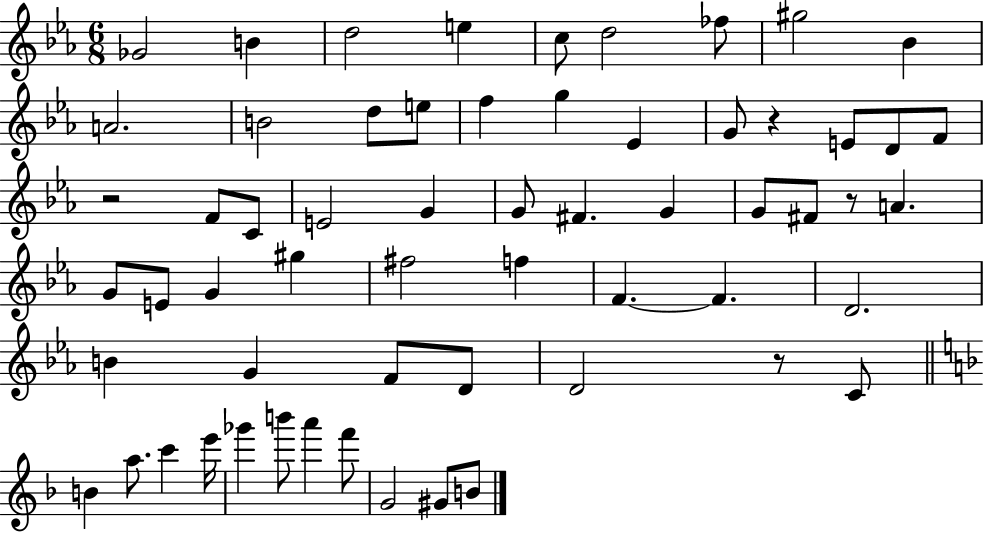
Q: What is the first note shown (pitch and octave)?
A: Gb4